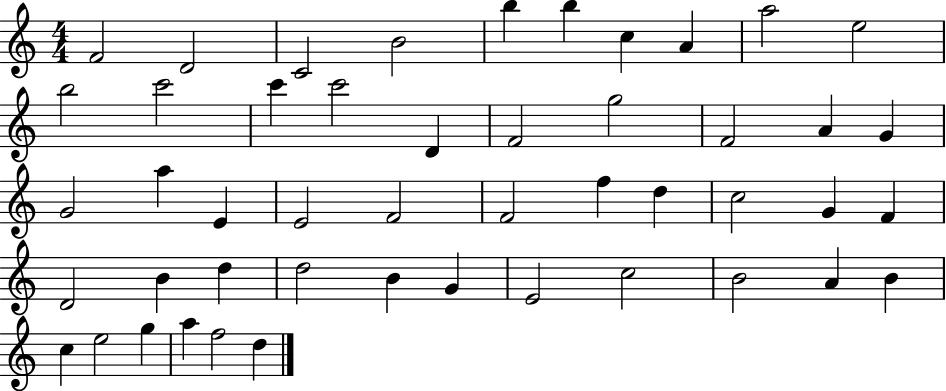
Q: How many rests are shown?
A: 0